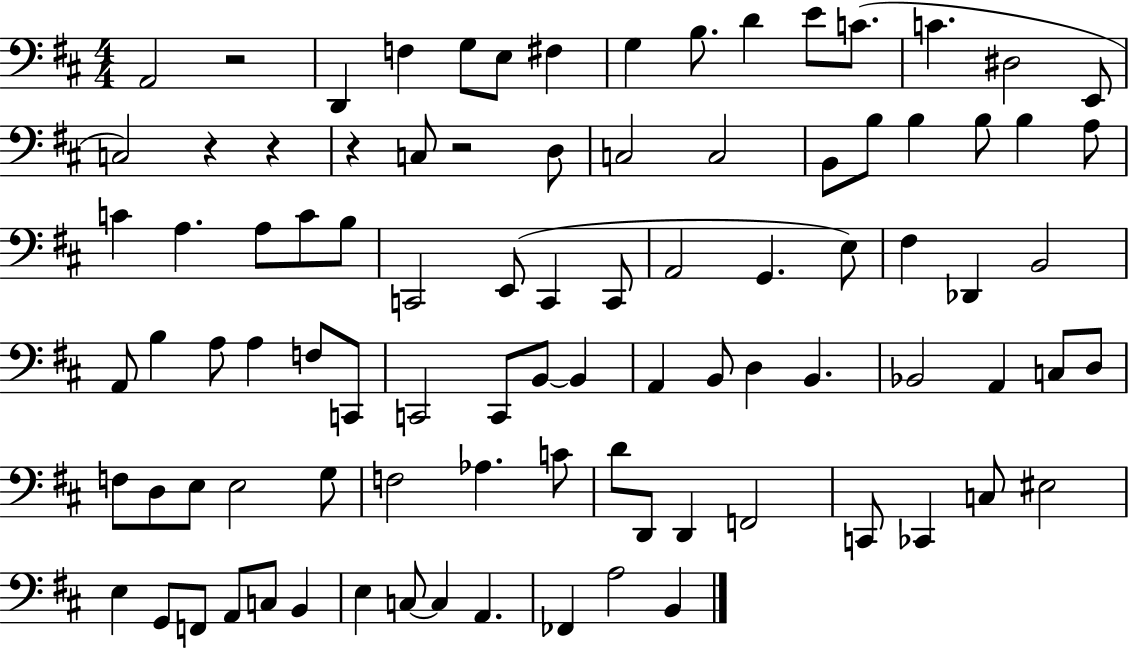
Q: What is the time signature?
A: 4/4